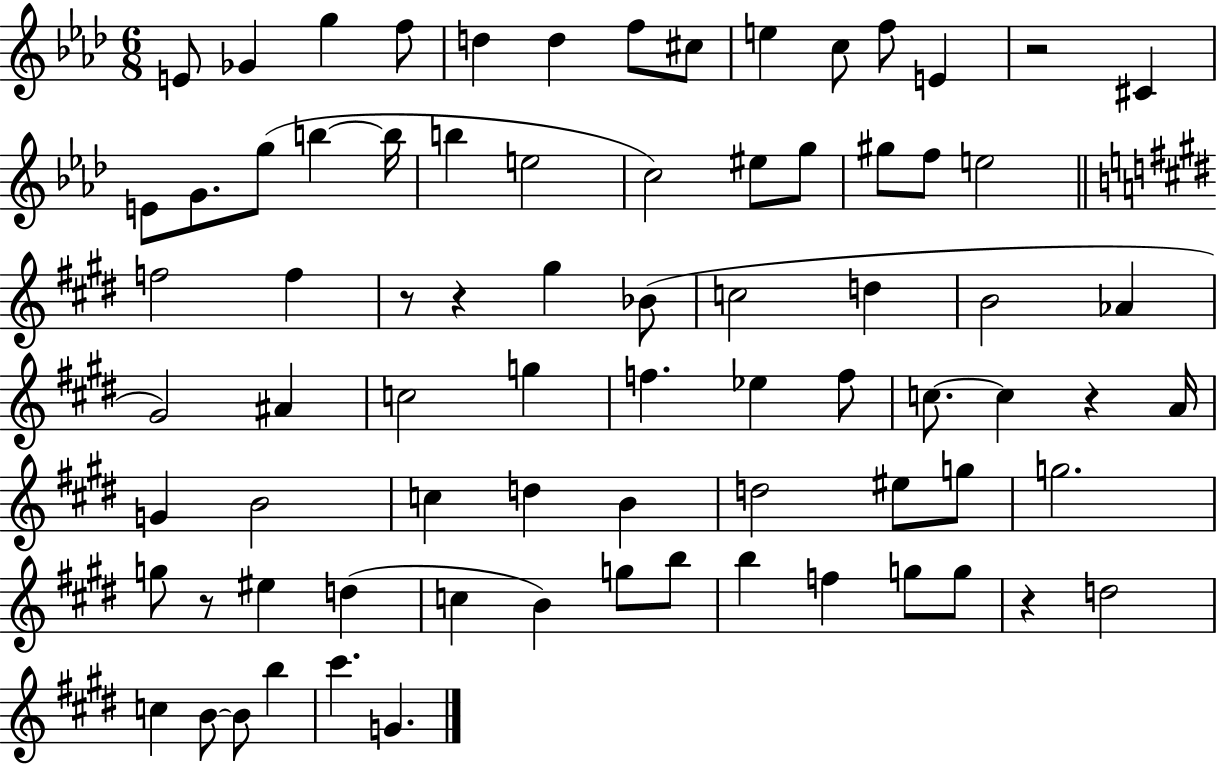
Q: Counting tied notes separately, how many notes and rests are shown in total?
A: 77